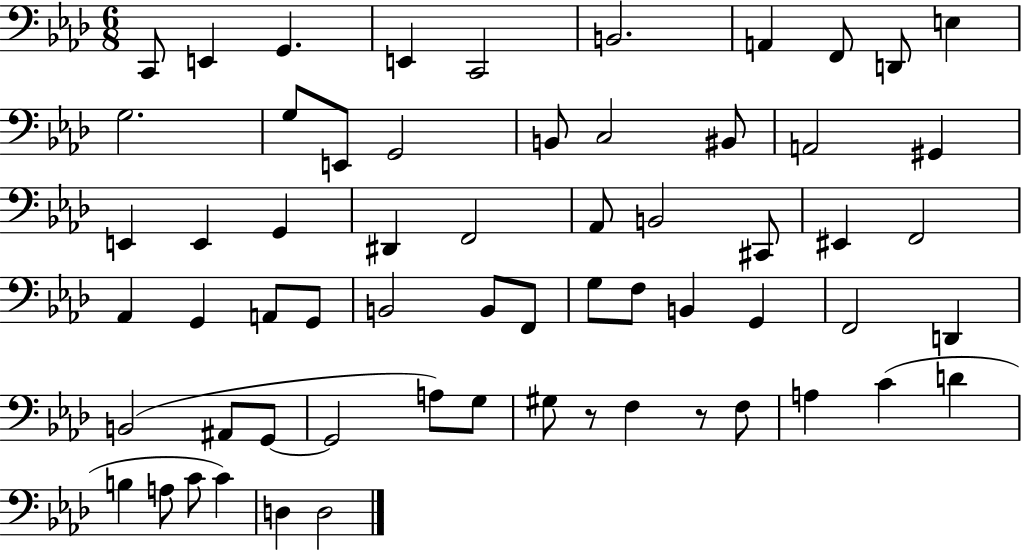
{
  \clef bass
  \numericTimeSignature
  \time 6/8
  \key aes \major
  c,8 e,4 g,4. | e,4 c,2 | b,2. | a,4 f,8 d,8 e4 | \break g2. | g8 e,8 g,2 | b,8 c2 bis,8 | a,2 gis,4 | \break e,4 e,4 g,4 | dis,4 f,2 | aes,8 b,2 cis,8 | eis,4 f,2 | \break aes,4 g,4 a,8 g,8 | b,2 b,8 f,8 | g8 f8 b,4 g,4 | f,2 d,4 | \break b,2( ais,8 g,8~ | g,2 a8) g8 | gis8 r8 f4 r8 f8 | a4 c'4( d'4 | \break b4 a8 c'8 c'4) | d4 d2 | \bar "|."
}